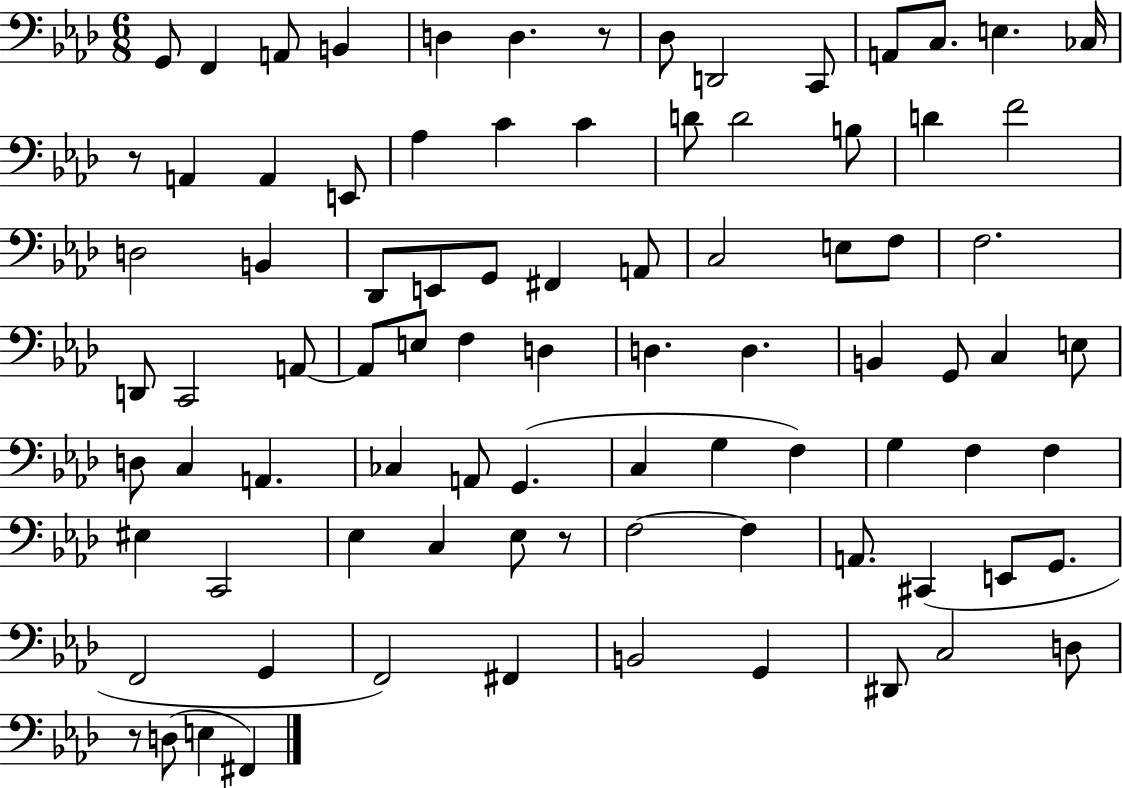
G2/e F2/q A2/e B2/q D3/q D3/q. R/e Db3/e D2/h C2/e A2/e C3/e. E3/q. Cb3/s R/e A2/q A2/q E2/e Ab3/q C4/q C4/q D4/e D4/h B3/e D4/q F4/h D3/h B2/q Db2/e E2/e G2/e F#2/q A2/e C3/h E3/e F3/e F3/h. D2/e C2/h A2/e A2/e E3/e F3/q D3/q D3/q. D3/q. B2/q G2/e C3/q E3/e D3/e C3/q A2/q. Cb3/q A2/e G2/q. C3/q G3/q F3/q G3/q F3/q F3/q E#3/q C2/h Eb3/q C3/q Eb3/e R/e F3/h F3/q A2/e. C#2/q E2/e G2/e. F2/h G2/q F2/h F#2/q B2/h G2/q D#2/e C3/h D3/e R/e D3/e E3/q F#2/q